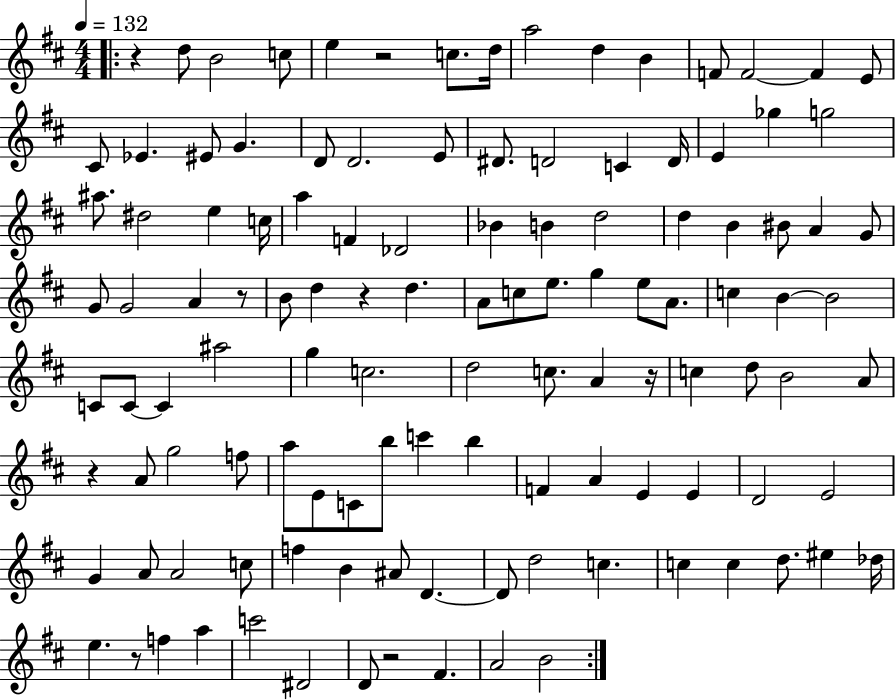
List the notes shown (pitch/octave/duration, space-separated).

R/q D5/e B4/h C5/e E5/q R/h C5/e. D5/s A5/h D5/q B4/q F4/e F4/h F4/q E4/e C#4/e Eb4/q. E#4/e G4/q. D4/e D4/h. E4/e D#4/e. D4/h C4/q D4/s E4/q Gb5/q G5/h A#5/e. D#5/h E5/q C5/s A5/q F4/q Db4/h Bb4/q B4/q D5/h D5/q B4/q B#4/e A4/q G4/e G4/e G4/h A4/q R/e B4/e D5/q R/q D5/q. A4/e C5/e E5/e. G5/q E5/e A4/e. C5/q B4/q B4/h C4/e C4/e C4/q A#5/h G5/q C5/h. D5/h C5/e. A4/q R/s C5/q D5/e B4/h A4/e R/q A4/e G5/h F5/e A5/e E4/e C4/e B5/e C6/q B5/q F4/q A4/q E4/q E4/q D4/h E4/h G4/q A4/e A4/h C5/e F5/q B4/q A#4/e D4/q. D4/e D5/h C5/q. C5/q C5/q D5/e. E#5/q Db5/s E5/q. R/e F5/q A5/q C6/h D#4/h D4/e R/h F#4/q. A4/h B4/h